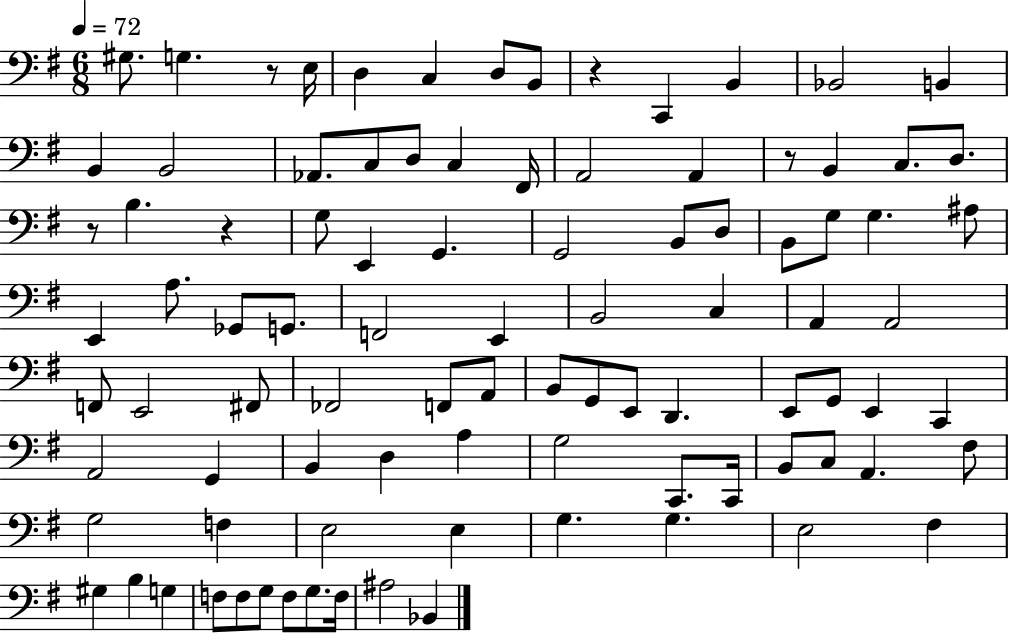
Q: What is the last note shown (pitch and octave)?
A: Bb2